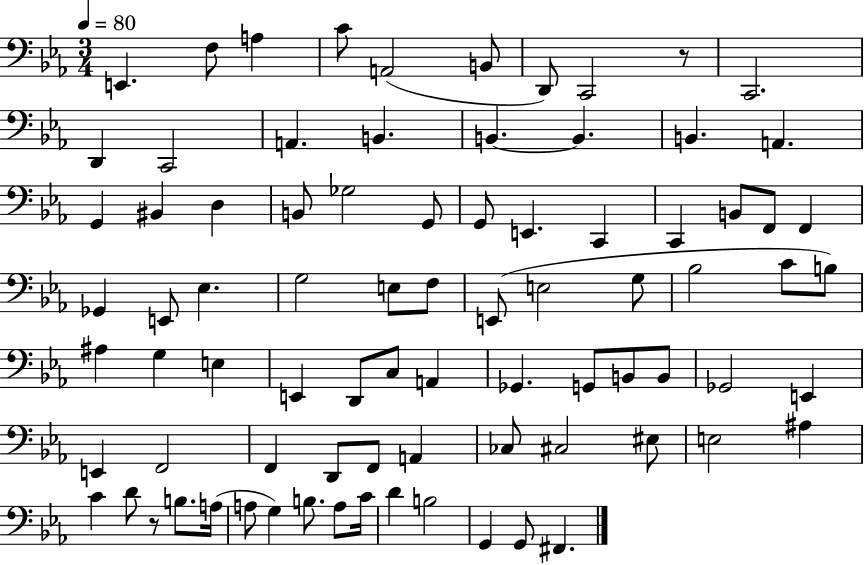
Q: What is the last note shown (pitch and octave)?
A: F#2